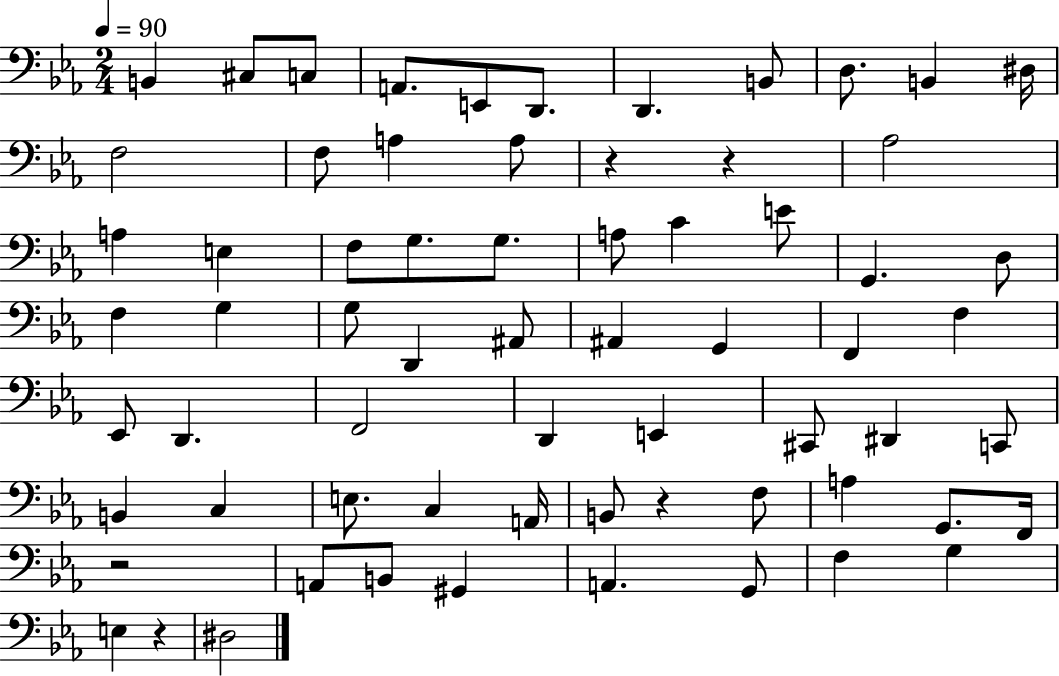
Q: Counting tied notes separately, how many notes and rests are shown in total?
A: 67